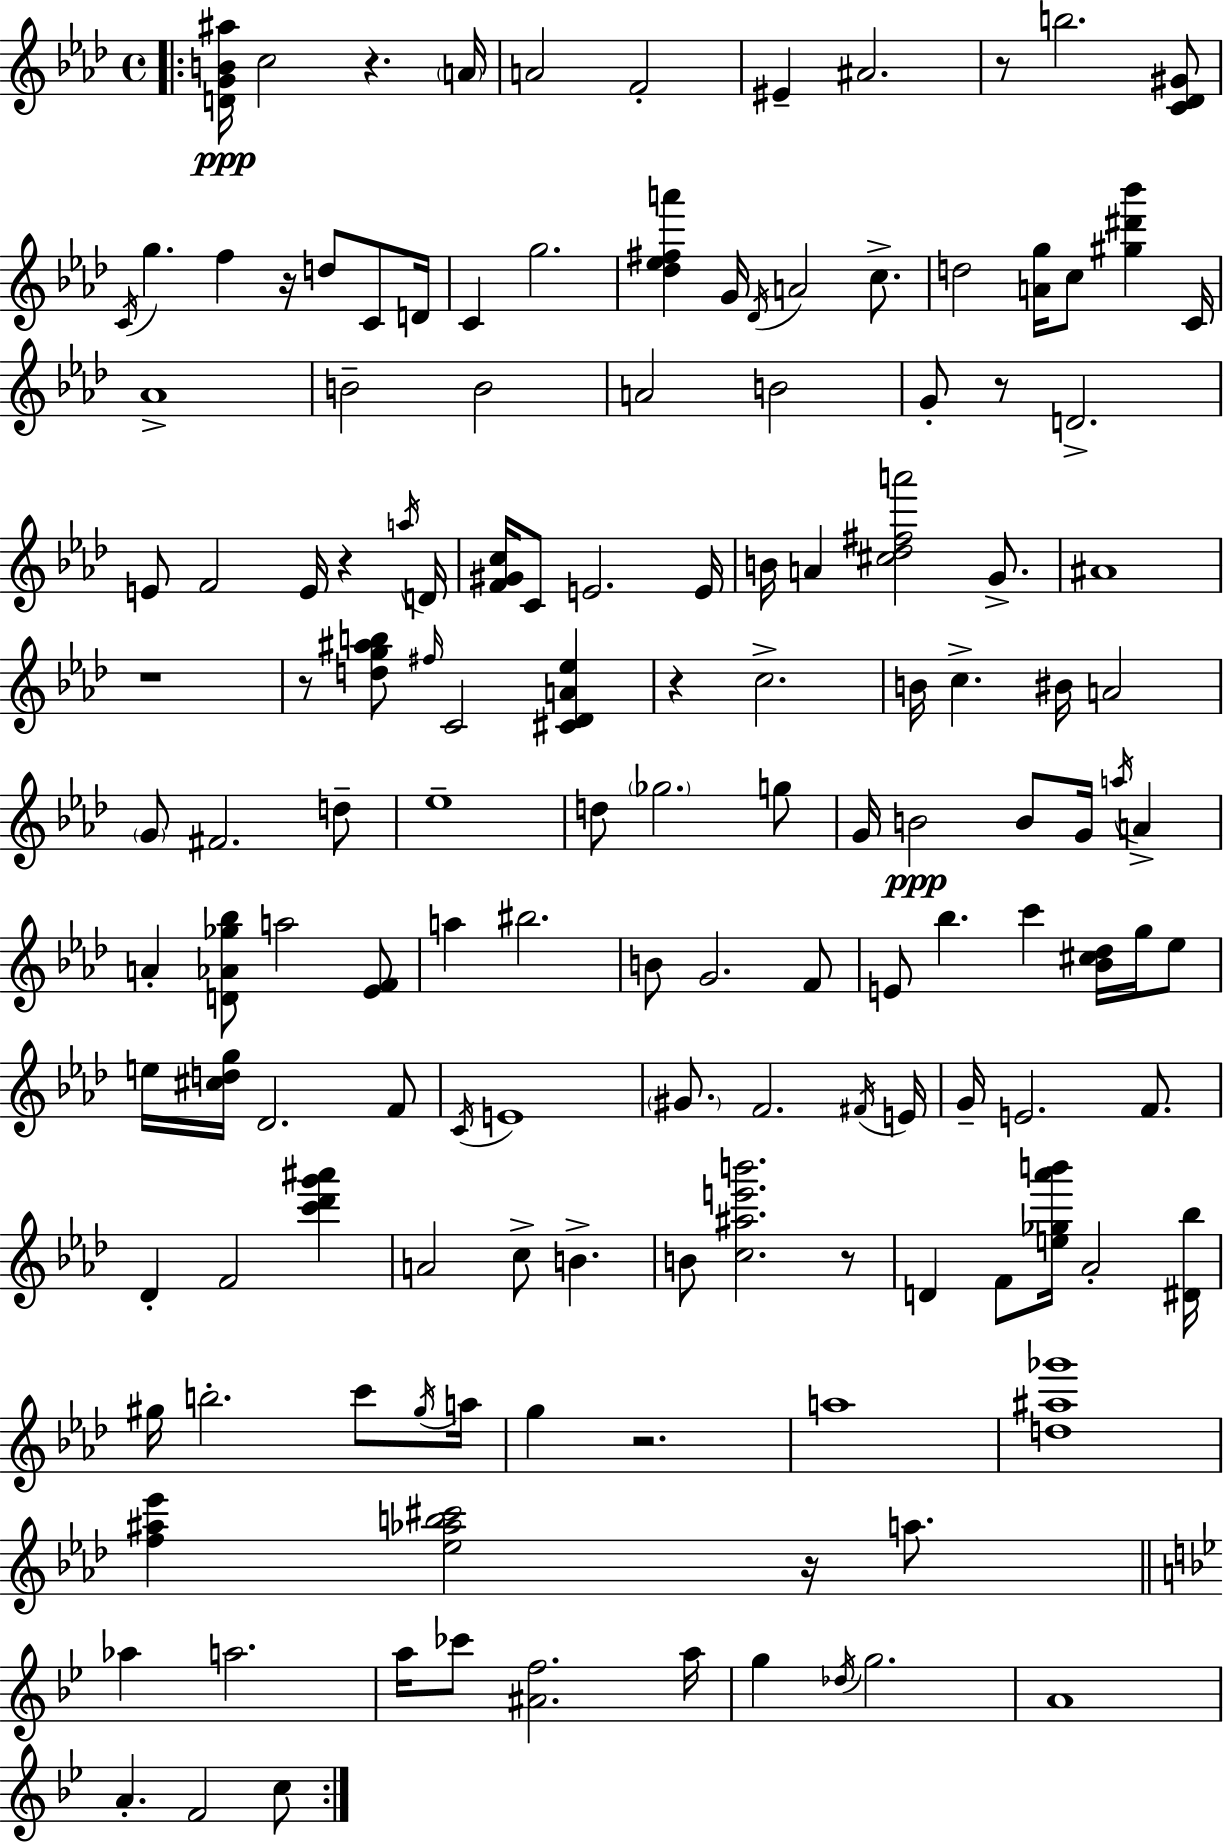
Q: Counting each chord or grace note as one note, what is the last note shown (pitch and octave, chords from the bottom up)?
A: C5